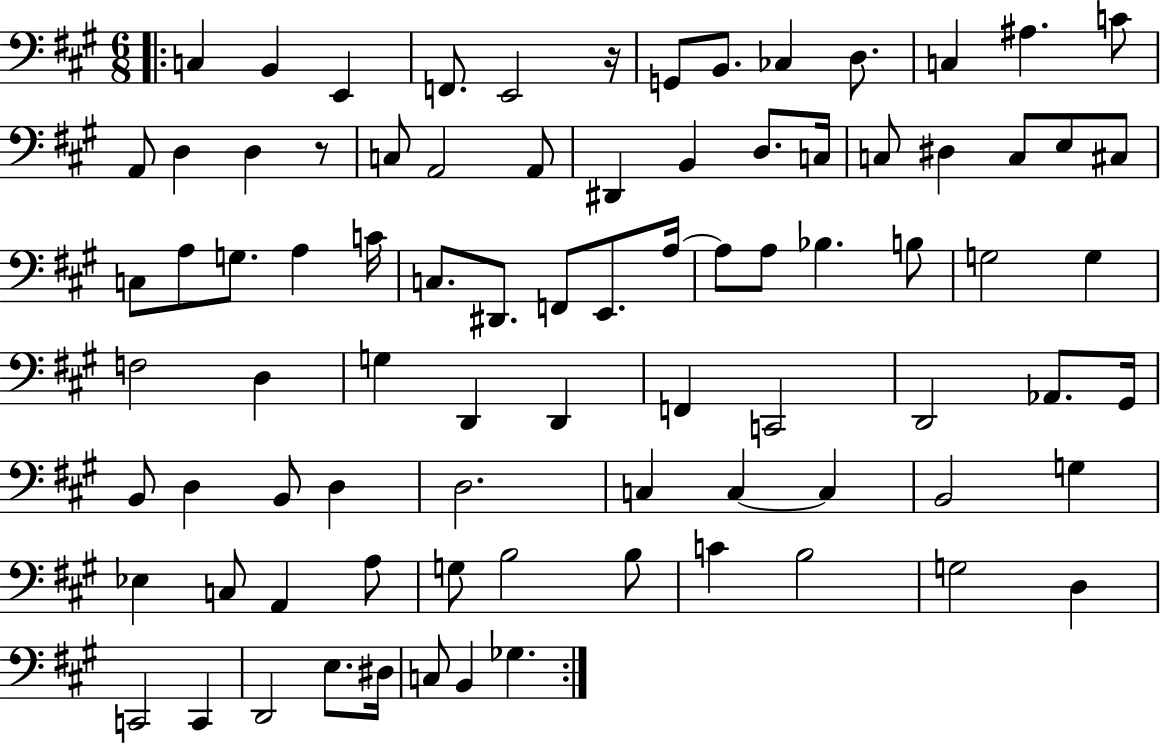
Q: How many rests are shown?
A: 2